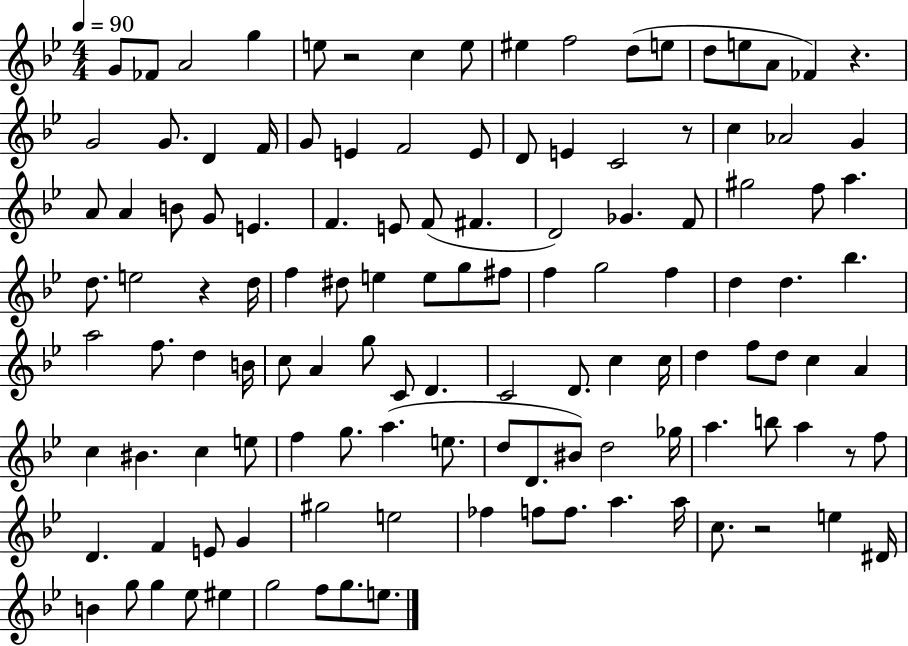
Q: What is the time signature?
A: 4/4